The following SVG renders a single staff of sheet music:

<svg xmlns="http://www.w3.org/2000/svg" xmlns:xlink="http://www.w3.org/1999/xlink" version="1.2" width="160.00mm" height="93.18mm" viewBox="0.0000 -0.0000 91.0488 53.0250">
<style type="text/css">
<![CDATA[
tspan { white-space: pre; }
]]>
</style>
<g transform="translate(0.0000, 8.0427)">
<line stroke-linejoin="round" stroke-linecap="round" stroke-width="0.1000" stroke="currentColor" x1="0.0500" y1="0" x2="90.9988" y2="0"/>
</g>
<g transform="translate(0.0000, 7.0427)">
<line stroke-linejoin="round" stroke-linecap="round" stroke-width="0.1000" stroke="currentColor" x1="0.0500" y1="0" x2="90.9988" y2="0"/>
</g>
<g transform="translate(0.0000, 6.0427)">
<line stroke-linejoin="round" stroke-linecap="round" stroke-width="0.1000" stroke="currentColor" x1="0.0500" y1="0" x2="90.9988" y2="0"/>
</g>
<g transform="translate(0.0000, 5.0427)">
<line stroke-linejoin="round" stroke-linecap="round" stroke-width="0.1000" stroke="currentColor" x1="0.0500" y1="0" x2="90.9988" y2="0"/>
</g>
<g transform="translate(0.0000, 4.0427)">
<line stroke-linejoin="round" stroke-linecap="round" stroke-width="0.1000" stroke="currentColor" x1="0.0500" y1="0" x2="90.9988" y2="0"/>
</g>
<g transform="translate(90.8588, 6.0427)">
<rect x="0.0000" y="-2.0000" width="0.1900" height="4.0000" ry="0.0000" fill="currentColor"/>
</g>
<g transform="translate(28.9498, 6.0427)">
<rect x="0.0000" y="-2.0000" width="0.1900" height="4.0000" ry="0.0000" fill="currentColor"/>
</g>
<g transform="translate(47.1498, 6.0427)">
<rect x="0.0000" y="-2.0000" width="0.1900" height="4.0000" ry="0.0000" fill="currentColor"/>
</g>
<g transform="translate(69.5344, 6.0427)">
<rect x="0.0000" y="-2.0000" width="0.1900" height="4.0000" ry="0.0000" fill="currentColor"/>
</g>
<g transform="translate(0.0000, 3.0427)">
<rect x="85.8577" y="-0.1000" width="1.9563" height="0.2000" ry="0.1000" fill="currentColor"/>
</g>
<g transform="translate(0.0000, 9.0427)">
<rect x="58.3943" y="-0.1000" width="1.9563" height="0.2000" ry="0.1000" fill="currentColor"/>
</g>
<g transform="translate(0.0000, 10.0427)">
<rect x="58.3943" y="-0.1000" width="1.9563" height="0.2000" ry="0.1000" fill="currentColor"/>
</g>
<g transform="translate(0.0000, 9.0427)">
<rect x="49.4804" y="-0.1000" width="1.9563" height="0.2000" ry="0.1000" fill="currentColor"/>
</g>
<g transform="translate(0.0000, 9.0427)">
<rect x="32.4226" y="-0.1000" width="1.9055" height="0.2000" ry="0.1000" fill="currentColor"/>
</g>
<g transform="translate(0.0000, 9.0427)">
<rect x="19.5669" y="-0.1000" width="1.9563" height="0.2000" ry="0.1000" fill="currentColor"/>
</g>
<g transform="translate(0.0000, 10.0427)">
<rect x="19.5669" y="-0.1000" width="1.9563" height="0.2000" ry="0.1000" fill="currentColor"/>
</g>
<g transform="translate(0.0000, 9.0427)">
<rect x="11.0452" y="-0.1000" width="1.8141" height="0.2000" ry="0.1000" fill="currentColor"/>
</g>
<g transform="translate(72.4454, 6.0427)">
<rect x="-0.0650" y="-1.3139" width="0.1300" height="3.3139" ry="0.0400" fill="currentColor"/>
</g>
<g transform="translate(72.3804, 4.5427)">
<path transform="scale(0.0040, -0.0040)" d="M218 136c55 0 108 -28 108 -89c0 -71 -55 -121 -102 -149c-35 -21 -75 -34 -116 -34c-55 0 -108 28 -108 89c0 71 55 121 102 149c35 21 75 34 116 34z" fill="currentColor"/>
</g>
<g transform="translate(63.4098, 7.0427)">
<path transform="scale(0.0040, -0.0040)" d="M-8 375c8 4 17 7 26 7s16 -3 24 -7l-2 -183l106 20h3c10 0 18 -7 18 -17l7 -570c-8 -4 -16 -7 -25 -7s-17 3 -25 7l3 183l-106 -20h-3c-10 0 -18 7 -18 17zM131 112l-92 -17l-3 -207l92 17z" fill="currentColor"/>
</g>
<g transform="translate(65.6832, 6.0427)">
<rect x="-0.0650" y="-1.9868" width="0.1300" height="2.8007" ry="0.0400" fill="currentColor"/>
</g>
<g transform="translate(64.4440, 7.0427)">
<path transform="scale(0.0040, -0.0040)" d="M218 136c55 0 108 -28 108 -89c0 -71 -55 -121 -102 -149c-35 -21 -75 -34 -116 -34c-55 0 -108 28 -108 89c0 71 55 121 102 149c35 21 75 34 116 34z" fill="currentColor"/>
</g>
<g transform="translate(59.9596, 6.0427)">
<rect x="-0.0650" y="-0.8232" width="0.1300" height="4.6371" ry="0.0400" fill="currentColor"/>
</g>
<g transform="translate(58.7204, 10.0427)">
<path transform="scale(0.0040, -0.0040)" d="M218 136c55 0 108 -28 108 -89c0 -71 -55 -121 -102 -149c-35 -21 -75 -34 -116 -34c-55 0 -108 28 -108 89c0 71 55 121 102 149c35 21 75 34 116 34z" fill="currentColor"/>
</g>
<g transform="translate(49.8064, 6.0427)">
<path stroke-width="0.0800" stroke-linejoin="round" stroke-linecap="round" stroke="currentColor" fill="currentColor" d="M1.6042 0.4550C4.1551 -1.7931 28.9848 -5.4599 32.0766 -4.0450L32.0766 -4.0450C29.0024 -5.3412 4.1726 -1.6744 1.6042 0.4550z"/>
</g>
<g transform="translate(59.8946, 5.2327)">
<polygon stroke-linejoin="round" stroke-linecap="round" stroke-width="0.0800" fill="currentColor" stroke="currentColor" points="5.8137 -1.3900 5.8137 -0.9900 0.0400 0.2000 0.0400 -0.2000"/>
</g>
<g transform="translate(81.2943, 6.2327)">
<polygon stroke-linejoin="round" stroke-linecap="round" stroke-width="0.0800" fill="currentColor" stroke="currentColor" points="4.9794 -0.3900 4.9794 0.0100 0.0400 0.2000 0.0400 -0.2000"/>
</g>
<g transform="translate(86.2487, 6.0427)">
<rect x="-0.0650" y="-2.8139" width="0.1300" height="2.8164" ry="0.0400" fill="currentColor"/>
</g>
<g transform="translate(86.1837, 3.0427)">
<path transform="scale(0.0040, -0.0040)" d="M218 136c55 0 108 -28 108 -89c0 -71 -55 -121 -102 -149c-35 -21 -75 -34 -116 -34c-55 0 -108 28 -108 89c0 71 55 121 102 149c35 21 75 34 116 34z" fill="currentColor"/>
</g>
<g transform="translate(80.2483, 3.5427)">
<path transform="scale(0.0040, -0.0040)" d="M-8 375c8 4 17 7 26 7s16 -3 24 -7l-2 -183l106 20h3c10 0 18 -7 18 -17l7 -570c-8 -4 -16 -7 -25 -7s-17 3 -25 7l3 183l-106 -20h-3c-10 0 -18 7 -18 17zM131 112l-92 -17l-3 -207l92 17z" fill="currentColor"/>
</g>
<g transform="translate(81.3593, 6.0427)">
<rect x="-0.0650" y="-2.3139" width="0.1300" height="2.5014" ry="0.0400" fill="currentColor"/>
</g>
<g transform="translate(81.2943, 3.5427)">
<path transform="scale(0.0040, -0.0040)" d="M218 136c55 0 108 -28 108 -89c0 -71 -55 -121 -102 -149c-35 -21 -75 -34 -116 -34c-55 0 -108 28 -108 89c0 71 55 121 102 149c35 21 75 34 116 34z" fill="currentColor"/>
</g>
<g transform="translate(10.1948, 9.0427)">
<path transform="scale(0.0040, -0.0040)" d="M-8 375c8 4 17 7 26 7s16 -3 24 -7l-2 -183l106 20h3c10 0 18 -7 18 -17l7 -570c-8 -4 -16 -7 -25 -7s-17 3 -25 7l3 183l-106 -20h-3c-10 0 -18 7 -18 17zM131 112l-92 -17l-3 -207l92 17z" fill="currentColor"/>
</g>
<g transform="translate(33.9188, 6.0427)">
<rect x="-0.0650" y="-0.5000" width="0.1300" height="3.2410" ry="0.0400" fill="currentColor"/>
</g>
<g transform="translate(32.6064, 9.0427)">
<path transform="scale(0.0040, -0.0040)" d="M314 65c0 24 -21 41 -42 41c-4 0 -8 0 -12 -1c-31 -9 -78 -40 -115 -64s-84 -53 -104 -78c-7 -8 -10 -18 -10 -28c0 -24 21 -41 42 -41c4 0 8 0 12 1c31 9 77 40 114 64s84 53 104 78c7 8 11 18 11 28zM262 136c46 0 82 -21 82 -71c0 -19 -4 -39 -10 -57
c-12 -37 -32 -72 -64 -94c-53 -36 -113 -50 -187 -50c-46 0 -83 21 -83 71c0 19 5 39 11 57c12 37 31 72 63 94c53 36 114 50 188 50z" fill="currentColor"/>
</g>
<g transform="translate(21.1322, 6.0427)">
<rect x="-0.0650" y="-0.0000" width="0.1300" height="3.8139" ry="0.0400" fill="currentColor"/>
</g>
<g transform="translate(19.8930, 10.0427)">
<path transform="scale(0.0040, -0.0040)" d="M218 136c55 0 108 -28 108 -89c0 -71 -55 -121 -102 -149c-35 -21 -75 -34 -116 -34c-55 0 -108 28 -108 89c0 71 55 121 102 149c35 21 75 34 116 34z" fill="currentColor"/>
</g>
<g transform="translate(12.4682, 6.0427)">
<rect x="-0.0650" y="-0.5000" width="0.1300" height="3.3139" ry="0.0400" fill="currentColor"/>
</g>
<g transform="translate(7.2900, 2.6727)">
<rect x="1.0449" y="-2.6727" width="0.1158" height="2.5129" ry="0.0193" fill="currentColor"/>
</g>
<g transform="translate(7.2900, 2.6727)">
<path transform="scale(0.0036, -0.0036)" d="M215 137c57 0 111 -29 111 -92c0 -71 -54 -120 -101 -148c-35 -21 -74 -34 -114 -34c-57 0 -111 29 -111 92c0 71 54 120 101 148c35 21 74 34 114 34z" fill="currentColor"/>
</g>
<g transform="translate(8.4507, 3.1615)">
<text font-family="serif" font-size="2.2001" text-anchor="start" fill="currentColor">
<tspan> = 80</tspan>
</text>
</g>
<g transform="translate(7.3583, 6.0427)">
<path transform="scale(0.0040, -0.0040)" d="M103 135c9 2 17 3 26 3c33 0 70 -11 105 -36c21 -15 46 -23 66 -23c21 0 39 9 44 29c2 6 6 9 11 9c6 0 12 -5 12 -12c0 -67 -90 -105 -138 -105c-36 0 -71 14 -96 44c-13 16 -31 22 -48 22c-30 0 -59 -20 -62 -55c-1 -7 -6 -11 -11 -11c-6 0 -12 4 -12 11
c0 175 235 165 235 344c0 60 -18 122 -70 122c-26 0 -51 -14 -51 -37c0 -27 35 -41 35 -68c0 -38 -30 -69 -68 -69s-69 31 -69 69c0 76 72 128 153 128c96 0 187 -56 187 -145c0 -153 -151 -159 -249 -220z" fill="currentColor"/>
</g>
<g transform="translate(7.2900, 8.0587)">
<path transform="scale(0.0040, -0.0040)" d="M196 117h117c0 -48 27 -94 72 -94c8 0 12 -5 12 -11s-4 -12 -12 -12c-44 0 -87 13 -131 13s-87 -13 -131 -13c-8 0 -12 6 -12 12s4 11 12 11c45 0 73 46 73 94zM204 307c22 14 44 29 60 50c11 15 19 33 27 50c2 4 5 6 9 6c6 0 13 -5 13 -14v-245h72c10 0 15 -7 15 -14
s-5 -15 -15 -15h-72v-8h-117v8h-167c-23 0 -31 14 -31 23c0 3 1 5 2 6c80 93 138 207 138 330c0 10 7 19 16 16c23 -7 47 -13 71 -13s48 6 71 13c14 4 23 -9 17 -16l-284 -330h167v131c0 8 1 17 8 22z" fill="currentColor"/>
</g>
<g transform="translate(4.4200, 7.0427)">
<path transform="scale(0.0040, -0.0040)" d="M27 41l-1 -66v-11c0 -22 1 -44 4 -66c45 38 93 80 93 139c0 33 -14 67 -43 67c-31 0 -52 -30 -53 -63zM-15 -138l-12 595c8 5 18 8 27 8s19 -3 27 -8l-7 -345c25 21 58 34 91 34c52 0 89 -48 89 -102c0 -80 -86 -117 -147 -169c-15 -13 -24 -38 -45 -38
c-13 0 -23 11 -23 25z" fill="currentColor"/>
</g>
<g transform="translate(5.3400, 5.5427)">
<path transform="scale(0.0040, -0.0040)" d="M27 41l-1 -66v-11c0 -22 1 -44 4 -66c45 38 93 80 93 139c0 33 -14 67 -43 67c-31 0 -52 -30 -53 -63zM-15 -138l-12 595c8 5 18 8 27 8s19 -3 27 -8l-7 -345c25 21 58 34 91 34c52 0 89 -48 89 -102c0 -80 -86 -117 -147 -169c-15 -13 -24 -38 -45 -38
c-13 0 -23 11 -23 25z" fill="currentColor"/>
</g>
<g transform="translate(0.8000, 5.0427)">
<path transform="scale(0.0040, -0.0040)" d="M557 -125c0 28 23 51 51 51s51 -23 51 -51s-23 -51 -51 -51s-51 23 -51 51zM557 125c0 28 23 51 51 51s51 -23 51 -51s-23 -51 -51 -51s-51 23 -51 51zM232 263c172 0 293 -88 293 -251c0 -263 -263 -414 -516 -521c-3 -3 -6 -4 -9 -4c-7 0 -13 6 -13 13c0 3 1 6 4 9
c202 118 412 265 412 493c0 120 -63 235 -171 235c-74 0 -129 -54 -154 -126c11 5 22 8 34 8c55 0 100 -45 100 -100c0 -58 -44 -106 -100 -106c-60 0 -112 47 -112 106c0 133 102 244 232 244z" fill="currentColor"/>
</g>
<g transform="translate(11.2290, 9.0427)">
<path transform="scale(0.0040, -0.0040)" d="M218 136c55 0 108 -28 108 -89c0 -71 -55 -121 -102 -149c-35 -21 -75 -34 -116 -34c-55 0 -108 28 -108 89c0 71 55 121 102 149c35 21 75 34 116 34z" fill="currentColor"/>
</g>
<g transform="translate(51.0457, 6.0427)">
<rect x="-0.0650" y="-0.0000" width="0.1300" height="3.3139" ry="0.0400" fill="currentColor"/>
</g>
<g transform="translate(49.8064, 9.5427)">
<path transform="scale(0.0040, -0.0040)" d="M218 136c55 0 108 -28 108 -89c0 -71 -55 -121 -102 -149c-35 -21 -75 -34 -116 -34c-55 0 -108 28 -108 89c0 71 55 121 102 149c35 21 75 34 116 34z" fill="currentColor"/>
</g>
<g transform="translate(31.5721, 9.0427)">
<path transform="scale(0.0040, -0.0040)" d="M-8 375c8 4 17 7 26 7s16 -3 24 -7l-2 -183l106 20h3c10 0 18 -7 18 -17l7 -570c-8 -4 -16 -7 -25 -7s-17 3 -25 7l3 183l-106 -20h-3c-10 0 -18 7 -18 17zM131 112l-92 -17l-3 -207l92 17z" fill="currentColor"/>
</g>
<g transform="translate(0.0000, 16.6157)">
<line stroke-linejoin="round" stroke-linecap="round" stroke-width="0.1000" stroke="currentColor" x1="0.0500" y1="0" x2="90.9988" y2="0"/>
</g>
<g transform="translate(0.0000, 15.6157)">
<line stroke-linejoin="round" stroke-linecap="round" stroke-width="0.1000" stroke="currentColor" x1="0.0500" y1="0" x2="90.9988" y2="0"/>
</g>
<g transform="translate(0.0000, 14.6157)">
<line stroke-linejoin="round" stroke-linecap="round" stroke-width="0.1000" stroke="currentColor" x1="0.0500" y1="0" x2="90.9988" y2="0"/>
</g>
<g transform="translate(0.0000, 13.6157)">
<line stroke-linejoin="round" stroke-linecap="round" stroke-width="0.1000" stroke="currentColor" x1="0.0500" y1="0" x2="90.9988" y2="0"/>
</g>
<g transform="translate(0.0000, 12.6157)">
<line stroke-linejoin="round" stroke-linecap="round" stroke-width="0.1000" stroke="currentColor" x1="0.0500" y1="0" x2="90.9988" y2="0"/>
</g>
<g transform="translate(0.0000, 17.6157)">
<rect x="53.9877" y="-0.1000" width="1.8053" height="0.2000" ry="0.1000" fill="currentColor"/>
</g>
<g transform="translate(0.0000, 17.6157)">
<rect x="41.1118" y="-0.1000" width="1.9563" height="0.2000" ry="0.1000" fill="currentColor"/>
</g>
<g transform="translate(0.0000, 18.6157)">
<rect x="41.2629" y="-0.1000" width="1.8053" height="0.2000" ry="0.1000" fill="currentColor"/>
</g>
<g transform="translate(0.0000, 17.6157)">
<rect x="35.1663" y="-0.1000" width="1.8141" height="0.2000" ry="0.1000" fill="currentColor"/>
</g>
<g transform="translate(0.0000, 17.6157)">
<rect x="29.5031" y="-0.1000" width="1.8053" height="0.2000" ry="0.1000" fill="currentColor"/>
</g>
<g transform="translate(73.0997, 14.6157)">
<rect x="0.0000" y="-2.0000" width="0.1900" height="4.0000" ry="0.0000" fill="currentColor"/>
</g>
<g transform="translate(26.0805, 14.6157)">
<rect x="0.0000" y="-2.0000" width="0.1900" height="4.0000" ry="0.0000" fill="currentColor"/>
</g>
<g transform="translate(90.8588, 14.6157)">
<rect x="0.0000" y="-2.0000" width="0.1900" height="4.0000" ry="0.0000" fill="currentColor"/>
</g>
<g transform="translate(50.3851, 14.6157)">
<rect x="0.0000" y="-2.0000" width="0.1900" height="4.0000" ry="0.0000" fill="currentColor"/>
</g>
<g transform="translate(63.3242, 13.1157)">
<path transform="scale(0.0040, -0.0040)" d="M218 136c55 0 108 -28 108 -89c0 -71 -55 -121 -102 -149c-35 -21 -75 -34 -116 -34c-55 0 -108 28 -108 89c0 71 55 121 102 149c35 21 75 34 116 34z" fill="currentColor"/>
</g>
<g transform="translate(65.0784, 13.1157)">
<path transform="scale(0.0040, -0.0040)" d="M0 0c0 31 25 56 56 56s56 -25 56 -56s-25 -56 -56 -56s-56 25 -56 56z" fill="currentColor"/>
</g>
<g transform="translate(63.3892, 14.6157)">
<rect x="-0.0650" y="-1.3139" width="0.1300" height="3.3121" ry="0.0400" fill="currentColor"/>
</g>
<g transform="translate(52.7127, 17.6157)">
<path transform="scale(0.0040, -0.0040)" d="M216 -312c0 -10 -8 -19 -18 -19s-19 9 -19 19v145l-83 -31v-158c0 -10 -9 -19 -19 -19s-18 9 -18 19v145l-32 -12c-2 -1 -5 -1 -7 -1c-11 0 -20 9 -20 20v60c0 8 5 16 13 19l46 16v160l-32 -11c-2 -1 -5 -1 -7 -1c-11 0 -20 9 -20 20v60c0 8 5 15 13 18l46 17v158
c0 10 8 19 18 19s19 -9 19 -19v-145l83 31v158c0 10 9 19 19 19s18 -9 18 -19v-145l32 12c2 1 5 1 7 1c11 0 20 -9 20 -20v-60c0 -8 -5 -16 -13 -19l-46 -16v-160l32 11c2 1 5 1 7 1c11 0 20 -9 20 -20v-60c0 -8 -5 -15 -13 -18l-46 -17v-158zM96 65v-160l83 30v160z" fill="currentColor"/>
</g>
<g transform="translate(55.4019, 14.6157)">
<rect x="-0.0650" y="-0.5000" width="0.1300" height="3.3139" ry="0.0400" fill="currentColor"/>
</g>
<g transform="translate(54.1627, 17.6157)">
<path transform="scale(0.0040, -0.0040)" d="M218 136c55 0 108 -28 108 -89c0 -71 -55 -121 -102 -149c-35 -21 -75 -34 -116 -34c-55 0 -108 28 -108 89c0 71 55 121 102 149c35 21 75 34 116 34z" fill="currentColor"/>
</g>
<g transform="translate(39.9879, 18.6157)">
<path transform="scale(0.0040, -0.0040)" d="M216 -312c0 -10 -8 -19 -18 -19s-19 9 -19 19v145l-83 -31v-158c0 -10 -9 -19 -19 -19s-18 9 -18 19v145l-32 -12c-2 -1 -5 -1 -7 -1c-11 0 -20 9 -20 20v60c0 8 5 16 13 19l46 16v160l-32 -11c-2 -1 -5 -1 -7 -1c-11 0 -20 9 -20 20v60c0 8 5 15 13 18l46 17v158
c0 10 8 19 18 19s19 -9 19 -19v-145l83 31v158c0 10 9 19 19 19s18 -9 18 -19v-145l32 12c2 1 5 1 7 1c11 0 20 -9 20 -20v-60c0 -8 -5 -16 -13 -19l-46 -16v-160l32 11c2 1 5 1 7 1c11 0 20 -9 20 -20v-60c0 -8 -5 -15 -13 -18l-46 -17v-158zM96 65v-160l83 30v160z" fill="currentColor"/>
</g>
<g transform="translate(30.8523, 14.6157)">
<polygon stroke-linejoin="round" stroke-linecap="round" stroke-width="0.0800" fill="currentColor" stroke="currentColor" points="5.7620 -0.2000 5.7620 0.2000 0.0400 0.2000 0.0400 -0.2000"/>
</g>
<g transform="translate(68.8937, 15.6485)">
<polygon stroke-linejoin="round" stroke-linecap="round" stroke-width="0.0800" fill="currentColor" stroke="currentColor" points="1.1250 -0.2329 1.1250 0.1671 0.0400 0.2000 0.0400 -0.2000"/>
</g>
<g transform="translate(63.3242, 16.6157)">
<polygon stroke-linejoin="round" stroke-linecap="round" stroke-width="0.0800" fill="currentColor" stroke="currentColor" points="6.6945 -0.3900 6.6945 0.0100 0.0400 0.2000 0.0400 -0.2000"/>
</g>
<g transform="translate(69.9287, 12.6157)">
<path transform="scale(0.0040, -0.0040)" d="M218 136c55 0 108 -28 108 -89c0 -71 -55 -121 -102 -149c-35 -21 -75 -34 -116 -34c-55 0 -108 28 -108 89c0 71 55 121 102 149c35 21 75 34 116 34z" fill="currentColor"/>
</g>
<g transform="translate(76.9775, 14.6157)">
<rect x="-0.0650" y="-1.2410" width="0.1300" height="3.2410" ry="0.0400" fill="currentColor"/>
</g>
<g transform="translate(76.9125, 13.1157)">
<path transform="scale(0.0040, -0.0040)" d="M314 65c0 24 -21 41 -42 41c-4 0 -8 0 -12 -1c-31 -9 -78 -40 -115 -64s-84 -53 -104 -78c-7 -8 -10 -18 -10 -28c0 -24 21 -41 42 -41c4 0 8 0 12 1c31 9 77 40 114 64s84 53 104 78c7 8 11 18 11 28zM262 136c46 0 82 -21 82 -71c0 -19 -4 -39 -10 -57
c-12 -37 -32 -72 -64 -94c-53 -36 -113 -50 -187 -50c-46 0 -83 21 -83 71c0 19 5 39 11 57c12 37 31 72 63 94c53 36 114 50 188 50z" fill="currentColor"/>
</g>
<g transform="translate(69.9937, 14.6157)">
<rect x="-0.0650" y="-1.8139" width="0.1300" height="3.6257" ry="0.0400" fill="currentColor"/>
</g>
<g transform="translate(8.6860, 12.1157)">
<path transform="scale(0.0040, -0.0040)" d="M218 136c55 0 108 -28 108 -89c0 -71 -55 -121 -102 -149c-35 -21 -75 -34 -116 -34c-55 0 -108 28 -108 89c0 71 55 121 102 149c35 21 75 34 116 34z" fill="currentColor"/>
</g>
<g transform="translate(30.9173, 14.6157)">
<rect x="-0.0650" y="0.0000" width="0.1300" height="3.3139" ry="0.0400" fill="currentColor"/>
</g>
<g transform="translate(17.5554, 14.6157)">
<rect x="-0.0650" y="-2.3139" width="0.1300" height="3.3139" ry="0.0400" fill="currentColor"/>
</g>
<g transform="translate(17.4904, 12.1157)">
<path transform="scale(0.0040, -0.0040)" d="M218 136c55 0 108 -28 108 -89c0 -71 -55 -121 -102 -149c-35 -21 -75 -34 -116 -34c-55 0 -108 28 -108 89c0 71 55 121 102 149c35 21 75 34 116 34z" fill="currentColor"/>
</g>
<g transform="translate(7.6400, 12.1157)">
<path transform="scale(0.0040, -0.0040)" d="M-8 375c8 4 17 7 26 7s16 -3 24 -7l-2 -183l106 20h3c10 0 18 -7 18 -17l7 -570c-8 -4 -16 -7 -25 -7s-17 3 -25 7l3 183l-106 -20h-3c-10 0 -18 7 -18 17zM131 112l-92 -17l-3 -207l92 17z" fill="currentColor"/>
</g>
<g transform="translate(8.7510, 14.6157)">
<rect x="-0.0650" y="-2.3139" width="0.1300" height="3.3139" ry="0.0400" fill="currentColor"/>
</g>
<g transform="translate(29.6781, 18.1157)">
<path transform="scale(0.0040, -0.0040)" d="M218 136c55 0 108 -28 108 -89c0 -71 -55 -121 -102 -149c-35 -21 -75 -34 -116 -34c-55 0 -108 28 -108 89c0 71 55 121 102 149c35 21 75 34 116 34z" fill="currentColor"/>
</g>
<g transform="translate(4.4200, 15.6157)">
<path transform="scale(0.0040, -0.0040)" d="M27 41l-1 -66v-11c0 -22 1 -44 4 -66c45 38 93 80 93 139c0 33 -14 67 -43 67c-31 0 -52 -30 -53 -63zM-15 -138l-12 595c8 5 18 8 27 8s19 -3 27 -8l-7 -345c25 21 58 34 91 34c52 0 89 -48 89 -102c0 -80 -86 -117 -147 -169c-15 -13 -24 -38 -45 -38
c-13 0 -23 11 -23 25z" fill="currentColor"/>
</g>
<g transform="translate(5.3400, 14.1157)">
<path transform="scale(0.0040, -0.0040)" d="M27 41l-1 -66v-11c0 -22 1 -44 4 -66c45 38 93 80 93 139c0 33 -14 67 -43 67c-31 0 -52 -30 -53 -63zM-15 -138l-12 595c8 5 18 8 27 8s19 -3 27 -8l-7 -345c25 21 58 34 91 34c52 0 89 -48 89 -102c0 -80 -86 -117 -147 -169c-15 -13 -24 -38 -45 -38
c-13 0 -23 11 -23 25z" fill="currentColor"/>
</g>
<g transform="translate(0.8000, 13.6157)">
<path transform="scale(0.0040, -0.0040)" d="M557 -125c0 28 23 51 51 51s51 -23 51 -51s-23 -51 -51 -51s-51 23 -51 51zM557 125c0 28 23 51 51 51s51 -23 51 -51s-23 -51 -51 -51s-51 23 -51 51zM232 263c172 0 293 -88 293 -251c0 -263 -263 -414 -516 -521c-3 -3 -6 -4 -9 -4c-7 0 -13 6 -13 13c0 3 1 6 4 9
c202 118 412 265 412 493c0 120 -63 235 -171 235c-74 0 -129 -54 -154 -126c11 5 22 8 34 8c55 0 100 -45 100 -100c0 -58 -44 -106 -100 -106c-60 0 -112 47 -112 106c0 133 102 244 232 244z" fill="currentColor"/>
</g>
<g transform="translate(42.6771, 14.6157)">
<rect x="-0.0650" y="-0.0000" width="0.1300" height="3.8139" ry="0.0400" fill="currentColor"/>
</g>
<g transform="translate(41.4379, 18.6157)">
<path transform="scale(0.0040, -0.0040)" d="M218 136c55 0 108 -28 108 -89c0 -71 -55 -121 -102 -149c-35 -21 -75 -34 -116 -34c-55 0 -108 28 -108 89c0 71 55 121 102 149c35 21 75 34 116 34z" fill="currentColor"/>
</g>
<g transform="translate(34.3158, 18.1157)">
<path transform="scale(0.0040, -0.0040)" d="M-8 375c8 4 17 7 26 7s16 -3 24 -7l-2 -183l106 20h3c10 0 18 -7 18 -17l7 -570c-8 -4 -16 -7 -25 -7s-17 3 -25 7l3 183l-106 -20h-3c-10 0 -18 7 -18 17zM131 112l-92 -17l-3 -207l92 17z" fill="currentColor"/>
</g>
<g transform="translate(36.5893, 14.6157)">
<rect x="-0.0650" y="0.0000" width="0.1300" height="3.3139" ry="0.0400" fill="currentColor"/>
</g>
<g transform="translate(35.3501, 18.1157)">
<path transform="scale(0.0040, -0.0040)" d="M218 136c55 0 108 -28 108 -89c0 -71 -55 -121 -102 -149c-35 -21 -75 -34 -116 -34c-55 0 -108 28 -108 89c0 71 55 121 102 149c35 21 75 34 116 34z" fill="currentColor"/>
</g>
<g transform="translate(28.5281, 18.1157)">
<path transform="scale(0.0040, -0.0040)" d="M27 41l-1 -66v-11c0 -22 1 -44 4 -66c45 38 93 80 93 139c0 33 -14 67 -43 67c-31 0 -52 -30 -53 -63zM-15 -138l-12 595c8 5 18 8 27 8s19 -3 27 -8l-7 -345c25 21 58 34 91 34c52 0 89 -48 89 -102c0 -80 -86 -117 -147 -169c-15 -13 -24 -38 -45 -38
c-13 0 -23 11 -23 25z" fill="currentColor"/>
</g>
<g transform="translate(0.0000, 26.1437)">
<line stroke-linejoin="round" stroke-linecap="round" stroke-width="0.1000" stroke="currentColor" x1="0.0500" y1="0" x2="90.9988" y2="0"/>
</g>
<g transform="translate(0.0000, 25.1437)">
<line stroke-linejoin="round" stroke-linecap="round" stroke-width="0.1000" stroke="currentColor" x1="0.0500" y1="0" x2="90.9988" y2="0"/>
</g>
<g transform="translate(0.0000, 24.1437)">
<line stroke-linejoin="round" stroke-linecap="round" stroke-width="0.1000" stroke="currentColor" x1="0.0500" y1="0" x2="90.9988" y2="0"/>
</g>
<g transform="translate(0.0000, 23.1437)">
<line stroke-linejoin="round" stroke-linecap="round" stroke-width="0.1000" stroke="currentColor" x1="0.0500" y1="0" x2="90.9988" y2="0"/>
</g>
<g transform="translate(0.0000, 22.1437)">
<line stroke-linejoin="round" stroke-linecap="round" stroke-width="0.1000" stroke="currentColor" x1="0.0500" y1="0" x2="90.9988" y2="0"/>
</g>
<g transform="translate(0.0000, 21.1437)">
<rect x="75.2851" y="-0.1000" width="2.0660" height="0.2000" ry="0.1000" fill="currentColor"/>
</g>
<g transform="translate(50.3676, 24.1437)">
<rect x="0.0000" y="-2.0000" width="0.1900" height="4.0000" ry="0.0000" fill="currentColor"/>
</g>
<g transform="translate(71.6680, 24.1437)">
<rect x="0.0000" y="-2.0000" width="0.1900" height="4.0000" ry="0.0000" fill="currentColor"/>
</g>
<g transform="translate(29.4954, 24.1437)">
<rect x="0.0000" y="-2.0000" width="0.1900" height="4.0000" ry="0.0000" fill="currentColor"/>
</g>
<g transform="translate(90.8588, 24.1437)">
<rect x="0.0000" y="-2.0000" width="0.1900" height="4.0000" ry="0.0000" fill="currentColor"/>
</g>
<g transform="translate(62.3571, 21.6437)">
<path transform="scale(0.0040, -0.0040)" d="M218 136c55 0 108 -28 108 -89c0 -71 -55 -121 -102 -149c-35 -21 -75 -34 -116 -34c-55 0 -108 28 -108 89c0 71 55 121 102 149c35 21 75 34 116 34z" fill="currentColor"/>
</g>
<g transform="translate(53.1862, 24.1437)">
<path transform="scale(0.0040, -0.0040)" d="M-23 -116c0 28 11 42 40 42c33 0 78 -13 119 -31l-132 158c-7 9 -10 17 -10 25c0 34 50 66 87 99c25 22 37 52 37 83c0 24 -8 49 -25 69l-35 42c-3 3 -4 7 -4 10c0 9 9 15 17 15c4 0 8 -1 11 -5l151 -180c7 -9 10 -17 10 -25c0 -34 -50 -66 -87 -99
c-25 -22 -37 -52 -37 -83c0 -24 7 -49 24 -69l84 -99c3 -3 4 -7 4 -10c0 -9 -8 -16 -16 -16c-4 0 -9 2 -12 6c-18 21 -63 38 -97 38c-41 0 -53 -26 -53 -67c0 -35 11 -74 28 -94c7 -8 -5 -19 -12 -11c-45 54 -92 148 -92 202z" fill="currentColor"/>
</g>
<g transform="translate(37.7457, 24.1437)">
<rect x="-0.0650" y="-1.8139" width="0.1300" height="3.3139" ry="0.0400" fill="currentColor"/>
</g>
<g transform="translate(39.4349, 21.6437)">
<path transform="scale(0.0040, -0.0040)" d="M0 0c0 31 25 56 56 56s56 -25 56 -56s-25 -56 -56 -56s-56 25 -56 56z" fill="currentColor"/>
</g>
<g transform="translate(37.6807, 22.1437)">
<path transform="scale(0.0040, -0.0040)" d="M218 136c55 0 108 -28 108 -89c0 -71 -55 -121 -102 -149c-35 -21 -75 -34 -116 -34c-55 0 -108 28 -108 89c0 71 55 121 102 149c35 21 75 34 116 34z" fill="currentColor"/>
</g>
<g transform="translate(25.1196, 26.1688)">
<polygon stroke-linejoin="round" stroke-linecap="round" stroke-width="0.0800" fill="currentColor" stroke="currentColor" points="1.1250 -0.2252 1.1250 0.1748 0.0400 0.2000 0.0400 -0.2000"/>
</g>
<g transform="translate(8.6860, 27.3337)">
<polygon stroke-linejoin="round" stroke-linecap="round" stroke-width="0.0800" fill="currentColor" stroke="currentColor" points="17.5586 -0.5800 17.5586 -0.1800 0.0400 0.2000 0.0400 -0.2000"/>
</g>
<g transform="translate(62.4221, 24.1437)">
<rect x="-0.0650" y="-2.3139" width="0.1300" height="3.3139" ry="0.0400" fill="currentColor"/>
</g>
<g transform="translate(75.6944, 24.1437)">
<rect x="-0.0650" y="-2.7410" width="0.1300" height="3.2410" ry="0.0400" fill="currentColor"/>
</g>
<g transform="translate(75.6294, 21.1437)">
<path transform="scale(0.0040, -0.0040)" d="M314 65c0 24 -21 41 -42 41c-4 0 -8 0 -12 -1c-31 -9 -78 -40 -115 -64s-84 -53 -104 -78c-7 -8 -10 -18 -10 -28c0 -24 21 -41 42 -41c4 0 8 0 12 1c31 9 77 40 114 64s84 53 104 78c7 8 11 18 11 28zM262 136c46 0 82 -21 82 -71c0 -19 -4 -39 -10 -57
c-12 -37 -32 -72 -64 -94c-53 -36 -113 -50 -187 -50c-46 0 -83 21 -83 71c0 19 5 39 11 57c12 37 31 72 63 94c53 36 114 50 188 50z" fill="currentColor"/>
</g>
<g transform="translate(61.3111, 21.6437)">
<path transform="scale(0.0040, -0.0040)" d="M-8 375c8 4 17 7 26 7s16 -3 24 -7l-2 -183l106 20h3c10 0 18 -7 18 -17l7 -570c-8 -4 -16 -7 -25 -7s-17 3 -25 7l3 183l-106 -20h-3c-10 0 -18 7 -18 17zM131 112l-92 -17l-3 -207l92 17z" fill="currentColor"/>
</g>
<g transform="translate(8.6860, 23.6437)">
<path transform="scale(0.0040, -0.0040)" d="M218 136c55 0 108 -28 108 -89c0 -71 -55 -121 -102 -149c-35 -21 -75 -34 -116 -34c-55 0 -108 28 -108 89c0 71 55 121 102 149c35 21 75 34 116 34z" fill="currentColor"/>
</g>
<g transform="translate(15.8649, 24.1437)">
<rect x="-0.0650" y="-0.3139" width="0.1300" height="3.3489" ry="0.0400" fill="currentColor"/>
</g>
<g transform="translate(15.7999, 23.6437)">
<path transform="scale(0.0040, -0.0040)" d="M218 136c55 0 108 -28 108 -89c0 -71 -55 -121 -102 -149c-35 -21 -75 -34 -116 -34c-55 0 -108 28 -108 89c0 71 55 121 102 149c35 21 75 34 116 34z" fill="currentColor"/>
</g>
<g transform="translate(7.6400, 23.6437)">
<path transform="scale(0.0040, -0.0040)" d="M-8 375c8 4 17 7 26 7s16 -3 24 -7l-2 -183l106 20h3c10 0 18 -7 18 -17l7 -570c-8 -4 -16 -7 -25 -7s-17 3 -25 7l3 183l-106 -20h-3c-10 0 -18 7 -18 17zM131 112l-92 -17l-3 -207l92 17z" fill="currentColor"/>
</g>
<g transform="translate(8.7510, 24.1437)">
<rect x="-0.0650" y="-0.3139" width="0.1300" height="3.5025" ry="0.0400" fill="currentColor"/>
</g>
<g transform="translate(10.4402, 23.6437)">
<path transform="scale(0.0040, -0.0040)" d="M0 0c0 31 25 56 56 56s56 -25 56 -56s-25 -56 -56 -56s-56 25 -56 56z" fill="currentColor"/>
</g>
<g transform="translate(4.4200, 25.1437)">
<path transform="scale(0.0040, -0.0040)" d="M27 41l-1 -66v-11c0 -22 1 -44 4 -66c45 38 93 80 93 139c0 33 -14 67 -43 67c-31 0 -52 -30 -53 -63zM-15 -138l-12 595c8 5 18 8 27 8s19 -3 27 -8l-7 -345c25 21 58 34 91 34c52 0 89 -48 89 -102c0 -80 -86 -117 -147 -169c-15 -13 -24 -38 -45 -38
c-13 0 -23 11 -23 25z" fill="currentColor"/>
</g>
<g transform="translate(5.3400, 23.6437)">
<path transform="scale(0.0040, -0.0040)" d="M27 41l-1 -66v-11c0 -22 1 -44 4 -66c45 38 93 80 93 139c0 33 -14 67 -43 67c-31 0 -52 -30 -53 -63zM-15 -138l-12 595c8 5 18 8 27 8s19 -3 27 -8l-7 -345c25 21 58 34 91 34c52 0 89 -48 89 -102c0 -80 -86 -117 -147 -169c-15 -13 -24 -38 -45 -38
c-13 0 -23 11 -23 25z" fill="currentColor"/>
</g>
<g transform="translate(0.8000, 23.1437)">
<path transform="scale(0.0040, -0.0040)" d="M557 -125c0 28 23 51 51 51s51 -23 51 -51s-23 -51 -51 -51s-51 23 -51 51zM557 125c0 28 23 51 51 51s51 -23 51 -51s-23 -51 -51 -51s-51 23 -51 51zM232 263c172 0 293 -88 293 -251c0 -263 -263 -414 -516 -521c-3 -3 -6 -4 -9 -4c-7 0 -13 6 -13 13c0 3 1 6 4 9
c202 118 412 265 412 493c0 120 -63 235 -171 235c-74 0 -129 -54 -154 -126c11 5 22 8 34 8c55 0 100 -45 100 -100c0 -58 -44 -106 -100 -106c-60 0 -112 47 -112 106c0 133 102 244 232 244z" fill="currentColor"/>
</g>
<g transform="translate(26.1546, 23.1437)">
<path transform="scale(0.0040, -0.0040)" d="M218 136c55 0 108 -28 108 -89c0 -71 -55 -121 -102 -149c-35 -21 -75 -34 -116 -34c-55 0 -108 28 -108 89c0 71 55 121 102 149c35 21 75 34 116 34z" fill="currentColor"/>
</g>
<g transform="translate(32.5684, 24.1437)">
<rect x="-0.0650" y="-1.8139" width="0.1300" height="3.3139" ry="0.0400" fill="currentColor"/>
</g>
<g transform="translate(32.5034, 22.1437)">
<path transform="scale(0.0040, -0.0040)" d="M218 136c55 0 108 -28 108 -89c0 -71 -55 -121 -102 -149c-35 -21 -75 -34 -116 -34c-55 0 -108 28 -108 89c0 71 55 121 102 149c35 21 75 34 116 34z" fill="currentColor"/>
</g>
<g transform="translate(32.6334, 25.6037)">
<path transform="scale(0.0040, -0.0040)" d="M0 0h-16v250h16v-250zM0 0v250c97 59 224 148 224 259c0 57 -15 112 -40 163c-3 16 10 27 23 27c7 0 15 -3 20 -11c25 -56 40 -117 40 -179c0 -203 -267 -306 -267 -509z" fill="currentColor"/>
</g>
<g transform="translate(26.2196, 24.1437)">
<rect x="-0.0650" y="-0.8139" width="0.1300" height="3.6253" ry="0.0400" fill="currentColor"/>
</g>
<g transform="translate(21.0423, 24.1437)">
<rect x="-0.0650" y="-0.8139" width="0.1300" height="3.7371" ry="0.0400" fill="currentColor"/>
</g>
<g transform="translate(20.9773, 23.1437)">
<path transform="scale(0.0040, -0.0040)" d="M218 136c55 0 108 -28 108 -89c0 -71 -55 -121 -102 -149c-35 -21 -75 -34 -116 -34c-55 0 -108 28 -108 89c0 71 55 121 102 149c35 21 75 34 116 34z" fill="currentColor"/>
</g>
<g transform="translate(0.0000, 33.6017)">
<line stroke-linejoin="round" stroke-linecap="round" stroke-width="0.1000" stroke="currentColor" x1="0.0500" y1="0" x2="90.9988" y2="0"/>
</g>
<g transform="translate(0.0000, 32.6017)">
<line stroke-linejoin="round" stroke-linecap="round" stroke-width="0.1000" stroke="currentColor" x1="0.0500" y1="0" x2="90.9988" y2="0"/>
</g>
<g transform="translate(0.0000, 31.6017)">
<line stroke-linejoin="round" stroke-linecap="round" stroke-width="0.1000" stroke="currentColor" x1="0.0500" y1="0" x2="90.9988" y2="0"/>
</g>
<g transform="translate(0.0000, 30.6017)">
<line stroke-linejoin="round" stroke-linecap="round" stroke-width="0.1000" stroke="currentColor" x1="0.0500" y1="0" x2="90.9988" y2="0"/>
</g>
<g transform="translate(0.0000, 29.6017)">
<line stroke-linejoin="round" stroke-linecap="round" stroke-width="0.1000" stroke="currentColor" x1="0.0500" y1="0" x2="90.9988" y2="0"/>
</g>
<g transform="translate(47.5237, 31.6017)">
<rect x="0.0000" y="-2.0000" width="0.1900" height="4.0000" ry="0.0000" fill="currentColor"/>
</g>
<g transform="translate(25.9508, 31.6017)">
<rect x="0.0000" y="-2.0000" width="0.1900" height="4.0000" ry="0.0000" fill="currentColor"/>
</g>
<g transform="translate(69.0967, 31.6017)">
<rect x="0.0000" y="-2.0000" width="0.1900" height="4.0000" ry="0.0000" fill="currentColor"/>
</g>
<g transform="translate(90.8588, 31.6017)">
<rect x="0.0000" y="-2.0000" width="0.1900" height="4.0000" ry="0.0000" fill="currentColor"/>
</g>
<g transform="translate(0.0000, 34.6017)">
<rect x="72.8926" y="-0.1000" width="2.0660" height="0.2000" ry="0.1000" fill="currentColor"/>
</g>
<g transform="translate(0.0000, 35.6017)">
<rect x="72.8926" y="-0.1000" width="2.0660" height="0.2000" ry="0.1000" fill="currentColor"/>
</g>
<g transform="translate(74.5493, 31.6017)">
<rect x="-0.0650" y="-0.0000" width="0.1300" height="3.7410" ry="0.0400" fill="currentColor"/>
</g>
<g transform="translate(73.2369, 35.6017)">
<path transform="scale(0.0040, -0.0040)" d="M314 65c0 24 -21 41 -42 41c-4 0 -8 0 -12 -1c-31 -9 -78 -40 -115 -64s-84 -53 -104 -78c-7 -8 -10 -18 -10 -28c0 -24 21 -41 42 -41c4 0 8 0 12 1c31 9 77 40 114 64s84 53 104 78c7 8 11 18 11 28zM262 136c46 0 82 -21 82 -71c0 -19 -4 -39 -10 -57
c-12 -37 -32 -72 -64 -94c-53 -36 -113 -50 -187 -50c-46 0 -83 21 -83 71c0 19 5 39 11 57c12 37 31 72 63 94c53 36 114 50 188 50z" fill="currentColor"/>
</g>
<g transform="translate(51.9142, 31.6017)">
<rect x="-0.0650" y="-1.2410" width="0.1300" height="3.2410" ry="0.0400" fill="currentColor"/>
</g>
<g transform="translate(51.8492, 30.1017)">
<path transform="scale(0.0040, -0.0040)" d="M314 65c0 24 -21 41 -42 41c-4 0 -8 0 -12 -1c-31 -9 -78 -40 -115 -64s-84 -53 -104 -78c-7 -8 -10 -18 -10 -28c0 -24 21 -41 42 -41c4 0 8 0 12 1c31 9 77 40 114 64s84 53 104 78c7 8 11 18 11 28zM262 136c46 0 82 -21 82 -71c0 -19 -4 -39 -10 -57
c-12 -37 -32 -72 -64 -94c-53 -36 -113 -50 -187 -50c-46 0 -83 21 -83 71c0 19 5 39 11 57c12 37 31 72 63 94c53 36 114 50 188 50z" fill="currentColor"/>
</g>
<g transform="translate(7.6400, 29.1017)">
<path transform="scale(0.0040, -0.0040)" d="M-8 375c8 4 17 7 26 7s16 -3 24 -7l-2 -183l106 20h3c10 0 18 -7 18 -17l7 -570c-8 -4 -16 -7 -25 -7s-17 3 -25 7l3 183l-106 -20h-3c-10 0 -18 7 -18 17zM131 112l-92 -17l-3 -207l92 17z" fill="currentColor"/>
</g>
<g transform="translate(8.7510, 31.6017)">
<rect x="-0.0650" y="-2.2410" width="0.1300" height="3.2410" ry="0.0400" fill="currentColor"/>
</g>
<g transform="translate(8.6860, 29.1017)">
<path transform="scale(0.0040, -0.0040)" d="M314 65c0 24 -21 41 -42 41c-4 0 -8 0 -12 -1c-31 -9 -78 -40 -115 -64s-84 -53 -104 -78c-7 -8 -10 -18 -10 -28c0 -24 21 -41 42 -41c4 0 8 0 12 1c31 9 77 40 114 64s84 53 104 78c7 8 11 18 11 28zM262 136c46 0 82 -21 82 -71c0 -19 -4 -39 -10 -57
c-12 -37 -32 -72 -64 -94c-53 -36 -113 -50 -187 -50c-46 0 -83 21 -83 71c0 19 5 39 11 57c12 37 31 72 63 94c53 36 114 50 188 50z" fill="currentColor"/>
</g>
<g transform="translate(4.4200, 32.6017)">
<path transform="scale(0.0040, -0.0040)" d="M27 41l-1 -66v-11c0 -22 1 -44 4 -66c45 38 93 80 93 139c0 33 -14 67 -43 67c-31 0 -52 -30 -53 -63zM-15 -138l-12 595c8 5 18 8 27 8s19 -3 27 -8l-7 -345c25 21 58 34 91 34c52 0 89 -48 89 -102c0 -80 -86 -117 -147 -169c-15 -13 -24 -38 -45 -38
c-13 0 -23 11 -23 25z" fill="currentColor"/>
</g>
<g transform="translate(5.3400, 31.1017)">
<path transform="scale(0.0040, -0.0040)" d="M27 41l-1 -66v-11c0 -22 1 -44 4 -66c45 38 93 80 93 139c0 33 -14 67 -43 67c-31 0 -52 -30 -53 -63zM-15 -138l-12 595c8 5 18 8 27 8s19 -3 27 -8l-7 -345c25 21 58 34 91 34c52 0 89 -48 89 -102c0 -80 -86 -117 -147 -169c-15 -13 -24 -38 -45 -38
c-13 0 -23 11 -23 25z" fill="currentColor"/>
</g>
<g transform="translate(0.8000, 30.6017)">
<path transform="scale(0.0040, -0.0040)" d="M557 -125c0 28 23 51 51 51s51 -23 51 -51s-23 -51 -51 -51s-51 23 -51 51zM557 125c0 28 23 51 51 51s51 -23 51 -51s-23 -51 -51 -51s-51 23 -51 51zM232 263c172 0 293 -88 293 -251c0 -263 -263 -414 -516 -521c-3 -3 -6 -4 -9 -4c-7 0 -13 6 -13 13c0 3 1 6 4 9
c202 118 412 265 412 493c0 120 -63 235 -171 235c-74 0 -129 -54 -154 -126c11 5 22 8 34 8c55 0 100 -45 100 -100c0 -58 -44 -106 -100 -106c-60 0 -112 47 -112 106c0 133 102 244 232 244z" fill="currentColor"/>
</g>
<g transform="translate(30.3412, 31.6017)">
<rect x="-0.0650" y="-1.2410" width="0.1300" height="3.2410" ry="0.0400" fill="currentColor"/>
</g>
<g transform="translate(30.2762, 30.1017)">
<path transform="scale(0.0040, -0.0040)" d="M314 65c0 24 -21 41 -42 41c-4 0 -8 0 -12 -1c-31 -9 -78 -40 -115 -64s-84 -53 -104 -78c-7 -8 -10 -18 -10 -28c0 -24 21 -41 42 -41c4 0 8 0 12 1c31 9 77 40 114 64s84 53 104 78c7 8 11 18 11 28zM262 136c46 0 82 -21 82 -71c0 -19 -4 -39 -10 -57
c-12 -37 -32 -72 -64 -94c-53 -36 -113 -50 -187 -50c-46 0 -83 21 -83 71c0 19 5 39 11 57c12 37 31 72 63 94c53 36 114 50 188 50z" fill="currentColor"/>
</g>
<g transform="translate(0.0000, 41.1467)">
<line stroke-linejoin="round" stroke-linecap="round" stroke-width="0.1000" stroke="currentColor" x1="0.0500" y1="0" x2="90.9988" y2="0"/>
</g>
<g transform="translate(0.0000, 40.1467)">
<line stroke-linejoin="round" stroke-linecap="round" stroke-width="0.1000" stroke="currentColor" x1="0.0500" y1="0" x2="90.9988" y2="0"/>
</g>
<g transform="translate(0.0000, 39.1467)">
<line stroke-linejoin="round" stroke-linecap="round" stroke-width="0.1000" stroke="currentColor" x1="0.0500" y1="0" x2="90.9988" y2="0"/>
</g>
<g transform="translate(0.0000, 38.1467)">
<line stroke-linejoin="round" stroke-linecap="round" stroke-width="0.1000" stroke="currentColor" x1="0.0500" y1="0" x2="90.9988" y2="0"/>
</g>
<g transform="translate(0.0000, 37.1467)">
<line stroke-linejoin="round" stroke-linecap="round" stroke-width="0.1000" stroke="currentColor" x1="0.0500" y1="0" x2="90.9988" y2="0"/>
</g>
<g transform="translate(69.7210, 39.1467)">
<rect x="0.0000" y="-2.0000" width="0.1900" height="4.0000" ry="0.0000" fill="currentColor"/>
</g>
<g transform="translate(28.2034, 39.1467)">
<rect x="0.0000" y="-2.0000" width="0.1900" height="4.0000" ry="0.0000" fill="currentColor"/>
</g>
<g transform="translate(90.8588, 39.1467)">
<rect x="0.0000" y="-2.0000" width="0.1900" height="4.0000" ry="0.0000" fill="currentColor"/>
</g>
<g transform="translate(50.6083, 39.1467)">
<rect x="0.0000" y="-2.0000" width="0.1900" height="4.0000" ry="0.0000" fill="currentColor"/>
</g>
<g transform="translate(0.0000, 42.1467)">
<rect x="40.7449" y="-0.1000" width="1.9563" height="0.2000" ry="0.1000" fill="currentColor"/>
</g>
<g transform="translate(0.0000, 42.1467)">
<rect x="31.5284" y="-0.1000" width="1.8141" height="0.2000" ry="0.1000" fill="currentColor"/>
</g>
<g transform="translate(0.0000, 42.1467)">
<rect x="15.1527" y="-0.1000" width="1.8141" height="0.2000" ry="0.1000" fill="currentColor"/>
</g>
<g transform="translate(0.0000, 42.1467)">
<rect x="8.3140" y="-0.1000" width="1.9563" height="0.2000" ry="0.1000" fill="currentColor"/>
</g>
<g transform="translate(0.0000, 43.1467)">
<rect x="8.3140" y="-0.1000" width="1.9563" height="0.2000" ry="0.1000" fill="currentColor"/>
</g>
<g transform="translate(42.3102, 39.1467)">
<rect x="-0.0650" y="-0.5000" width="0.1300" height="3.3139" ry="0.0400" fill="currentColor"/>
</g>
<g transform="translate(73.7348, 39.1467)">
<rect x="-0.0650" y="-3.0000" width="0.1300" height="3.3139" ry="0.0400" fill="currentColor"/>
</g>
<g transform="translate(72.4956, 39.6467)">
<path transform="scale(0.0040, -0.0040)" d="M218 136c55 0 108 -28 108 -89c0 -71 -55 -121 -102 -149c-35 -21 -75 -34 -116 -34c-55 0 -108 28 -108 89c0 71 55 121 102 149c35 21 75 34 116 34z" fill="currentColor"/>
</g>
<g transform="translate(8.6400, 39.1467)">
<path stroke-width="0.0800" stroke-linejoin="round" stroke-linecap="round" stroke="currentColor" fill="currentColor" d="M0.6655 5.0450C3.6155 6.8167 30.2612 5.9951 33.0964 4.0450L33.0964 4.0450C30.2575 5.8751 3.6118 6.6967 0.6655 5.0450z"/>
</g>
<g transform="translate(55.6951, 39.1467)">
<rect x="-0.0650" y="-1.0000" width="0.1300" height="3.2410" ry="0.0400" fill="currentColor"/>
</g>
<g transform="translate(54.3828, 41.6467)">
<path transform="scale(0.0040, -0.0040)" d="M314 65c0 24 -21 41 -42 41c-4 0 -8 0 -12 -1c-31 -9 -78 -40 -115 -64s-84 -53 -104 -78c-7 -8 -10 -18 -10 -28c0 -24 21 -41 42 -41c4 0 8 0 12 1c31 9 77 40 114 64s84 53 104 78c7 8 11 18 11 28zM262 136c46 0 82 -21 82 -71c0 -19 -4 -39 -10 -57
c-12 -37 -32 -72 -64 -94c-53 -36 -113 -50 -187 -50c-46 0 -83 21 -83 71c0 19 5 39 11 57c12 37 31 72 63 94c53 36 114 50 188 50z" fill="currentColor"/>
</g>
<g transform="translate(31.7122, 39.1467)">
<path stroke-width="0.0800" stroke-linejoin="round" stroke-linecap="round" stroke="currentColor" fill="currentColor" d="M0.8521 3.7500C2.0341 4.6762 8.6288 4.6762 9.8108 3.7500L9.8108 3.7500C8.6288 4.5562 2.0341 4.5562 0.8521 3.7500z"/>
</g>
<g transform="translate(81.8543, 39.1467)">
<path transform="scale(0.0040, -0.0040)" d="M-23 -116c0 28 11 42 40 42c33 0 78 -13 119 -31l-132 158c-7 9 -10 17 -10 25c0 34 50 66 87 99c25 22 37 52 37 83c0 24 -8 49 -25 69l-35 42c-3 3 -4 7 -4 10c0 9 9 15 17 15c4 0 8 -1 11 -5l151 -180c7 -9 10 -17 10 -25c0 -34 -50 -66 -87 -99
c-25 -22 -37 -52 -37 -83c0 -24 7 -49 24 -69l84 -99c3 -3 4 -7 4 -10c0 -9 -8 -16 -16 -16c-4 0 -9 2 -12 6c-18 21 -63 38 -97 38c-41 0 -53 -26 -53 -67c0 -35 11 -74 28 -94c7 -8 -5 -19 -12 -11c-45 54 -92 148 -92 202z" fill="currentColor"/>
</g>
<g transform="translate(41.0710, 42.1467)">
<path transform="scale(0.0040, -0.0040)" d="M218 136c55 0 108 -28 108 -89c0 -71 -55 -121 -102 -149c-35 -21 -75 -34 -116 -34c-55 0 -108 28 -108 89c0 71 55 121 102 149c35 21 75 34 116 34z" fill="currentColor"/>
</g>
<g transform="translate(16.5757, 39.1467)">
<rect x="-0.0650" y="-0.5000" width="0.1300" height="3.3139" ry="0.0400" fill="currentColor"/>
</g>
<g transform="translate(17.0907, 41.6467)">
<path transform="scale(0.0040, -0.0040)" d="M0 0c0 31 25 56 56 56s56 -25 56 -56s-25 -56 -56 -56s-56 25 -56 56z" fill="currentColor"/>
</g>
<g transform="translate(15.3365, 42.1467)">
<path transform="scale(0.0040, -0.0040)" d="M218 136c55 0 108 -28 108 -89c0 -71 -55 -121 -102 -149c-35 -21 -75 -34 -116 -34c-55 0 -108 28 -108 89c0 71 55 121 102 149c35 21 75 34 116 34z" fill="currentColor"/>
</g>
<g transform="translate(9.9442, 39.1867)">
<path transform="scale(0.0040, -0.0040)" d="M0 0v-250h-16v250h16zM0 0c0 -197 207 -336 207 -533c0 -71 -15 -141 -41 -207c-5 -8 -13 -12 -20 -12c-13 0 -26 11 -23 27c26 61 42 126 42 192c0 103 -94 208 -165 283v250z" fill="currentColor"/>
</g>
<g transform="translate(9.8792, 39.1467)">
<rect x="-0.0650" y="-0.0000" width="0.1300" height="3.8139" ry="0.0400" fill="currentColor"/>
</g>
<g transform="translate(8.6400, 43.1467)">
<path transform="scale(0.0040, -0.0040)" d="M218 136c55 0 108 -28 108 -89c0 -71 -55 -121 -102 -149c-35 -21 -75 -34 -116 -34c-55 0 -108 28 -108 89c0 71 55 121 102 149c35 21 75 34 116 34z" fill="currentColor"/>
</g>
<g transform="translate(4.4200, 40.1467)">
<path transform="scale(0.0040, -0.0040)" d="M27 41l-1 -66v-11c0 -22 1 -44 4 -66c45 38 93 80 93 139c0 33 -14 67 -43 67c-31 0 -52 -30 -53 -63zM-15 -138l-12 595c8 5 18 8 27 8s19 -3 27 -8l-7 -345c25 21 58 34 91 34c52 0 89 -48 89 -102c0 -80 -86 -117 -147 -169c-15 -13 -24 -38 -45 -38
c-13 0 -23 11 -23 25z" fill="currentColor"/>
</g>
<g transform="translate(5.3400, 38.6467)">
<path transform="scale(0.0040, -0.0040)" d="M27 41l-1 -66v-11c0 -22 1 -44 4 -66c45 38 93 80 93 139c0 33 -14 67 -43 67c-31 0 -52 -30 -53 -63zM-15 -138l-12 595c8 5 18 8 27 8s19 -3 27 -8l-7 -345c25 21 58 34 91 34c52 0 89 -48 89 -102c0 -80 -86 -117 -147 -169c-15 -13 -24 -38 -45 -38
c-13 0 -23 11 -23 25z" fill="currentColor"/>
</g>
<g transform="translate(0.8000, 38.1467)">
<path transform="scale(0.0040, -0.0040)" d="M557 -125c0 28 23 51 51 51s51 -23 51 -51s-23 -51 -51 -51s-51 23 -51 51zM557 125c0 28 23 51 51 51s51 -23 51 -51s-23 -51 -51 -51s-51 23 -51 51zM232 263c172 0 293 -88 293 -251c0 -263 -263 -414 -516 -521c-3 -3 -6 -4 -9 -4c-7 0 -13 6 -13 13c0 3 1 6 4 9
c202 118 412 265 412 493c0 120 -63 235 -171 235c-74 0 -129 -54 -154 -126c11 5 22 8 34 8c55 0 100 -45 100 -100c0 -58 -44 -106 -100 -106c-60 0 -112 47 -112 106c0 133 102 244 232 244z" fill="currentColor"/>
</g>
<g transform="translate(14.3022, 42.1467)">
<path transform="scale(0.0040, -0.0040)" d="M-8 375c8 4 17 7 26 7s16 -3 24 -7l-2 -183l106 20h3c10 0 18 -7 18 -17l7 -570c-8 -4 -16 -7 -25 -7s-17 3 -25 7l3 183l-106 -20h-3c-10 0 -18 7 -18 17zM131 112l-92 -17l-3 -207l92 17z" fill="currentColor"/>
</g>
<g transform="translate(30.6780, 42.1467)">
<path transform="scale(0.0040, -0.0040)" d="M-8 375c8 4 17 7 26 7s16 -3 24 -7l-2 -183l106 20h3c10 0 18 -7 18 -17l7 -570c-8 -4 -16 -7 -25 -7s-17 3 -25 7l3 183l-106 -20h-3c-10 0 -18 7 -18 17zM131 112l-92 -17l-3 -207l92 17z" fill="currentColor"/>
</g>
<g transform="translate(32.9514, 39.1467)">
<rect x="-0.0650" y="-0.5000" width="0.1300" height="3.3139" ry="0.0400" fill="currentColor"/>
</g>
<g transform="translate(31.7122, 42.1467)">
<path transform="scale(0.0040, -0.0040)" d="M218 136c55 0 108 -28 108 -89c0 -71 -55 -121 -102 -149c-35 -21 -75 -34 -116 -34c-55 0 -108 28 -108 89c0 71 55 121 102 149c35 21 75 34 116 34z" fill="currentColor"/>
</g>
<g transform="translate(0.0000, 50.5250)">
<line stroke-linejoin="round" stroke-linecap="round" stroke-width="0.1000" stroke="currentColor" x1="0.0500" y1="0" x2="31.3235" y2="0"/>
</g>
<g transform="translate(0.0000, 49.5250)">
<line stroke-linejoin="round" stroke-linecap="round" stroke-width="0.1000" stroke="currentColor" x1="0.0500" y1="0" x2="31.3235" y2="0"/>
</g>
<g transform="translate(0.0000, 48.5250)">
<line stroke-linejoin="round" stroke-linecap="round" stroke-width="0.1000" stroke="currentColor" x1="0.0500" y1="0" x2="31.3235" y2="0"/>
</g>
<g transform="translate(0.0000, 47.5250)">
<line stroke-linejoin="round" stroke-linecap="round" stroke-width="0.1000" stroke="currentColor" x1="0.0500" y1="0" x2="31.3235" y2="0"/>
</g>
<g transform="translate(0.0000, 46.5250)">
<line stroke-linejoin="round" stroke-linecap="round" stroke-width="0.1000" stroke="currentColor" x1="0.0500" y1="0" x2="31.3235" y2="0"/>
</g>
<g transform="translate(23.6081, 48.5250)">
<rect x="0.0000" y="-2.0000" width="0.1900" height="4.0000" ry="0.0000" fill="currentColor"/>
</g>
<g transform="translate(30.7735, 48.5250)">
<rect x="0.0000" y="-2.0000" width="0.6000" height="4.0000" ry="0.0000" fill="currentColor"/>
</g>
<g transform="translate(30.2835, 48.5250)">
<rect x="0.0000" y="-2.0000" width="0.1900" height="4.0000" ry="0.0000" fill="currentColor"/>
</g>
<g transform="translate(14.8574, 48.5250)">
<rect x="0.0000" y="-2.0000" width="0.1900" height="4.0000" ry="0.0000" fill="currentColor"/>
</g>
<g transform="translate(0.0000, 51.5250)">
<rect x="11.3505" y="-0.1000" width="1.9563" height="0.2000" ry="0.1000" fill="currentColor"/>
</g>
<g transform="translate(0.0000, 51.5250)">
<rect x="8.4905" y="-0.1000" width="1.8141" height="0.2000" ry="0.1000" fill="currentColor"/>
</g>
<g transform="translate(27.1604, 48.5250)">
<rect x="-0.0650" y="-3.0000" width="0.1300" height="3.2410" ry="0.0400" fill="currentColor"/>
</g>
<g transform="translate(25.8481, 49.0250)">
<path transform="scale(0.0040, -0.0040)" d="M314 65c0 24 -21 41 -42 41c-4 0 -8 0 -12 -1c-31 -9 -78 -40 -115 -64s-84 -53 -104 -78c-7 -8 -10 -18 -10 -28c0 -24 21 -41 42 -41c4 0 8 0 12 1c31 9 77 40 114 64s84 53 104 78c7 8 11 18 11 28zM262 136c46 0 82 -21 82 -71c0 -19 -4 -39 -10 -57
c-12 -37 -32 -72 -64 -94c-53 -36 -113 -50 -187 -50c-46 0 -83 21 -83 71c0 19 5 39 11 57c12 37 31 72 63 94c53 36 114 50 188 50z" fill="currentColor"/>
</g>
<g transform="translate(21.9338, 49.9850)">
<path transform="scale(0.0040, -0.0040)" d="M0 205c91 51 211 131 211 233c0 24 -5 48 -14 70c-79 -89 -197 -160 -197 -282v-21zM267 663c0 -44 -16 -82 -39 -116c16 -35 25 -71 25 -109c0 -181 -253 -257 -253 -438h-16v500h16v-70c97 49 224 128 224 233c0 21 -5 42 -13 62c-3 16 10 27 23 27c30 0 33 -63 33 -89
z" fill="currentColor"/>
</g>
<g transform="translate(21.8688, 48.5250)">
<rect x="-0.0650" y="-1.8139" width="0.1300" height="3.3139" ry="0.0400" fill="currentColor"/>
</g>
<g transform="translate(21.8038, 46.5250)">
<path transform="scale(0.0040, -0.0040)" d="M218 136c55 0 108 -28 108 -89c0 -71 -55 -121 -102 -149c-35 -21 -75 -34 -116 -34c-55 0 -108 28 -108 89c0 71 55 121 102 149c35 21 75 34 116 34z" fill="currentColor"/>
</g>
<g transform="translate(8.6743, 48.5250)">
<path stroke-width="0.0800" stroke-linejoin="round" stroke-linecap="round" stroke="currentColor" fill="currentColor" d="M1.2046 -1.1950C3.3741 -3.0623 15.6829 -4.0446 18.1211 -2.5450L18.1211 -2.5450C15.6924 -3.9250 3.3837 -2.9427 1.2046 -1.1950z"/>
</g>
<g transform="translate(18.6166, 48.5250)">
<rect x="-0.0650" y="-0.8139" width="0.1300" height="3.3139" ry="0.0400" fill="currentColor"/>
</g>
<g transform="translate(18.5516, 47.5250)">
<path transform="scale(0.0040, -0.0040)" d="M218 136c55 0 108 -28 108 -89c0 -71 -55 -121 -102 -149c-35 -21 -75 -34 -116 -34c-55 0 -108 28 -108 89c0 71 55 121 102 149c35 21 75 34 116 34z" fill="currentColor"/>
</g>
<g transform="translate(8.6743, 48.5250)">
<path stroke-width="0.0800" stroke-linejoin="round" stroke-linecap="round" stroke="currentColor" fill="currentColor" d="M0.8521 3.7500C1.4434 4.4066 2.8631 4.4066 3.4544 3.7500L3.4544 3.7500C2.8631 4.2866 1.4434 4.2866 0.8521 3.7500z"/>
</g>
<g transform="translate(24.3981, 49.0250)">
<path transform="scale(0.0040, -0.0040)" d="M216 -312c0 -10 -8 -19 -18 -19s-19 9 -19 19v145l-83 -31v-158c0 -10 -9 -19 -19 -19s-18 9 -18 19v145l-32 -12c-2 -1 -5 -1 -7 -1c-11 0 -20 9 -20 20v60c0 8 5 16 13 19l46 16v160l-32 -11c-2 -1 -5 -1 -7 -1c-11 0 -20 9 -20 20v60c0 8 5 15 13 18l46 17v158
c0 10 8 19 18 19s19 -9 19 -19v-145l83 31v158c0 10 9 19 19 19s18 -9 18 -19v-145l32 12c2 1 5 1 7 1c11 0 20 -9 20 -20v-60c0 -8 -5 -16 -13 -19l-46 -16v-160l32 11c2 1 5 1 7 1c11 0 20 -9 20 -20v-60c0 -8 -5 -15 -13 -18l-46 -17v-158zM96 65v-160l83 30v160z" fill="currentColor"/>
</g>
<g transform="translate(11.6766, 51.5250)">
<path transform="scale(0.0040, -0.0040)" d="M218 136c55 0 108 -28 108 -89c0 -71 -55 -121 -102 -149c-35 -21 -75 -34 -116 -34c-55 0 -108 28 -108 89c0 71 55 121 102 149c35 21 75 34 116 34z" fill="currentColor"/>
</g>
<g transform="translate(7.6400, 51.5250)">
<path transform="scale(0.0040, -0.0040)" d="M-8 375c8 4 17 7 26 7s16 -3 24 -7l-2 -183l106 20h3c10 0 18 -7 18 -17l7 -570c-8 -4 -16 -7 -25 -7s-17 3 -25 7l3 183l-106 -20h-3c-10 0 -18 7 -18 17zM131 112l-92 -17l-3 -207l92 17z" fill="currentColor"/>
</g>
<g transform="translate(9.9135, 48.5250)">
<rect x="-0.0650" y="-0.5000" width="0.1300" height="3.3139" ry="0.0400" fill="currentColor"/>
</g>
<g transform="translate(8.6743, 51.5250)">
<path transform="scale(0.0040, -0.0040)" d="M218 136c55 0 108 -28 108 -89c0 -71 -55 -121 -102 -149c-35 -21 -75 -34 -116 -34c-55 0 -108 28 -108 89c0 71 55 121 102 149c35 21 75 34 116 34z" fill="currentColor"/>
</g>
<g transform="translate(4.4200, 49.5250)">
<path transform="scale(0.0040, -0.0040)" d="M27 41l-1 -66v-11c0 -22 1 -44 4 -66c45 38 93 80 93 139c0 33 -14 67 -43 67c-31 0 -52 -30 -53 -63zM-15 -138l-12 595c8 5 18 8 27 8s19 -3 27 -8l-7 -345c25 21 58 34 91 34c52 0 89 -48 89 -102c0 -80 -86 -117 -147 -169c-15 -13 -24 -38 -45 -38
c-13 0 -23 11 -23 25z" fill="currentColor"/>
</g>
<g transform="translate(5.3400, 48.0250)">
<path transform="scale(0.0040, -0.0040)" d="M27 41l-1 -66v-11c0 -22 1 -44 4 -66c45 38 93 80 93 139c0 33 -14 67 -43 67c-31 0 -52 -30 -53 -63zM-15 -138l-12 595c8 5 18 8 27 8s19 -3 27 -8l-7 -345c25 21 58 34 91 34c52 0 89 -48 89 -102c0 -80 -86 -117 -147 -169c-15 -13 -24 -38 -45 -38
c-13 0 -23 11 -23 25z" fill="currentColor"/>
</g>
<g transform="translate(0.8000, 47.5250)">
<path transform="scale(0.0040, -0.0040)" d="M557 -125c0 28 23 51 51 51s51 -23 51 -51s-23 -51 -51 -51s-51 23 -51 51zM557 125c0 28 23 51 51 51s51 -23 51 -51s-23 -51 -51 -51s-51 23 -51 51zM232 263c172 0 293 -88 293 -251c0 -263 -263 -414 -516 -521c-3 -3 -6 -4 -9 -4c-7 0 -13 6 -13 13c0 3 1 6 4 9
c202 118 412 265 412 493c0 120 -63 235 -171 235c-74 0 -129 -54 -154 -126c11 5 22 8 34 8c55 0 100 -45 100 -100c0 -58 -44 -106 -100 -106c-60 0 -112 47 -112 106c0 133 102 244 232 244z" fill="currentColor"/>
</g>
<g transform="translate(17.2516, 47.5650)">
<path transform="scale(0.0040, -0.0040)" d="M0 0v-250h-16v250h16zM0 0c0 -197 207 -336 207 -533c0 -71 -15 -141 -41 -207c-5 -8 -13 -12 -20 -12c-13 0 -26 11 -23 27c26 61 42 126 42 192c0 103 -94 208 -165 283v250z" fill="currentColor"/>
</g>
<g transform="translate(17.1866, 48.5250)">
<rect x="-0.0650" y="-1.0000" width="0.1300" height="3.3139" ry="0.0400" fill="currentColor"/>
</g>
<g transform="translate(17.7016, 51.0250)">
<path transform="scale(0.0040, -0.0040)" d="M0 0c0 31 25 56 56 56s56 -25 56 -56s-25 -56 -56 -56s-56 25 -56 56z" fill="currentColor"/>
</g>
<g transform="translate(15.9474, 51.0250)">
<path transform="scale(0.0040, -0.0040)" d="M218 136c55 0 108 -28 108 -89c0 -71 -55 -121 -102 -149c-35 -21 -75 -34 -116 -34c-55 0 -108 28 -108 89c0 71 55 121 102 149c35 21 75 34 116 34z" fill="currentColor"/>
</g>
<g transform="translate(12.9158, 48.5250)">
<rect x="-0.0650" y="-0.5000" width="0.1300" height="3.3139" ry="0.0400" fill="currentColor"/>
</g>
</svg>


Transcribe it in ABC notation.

X:1
T:
M:2/4
L:1/8
Q:1/4=80
K:Bb clef=bass
=E,,2 C,,2 | =E,,4 | (D,,2 C,, =B,, | G,2 =B,) C |
=B,2 =B,2 | _D,, =D,, ^C,,2 | ^E,,2 G,3/2 A,/2 | G,4 |
=E,3/2 =E, F, F,/2 | A, A,3 | z2 =B,2 | C4 |
=B,4 | G,4 | G,4 | C,,4 |
(C,, =E,,3 | =E,,2- =E,,2) | F,,4 | C,2 z2 |
(=E,,2- =E,,2 | F,,3/2 F,2 A,/2 | ^C,4) |]